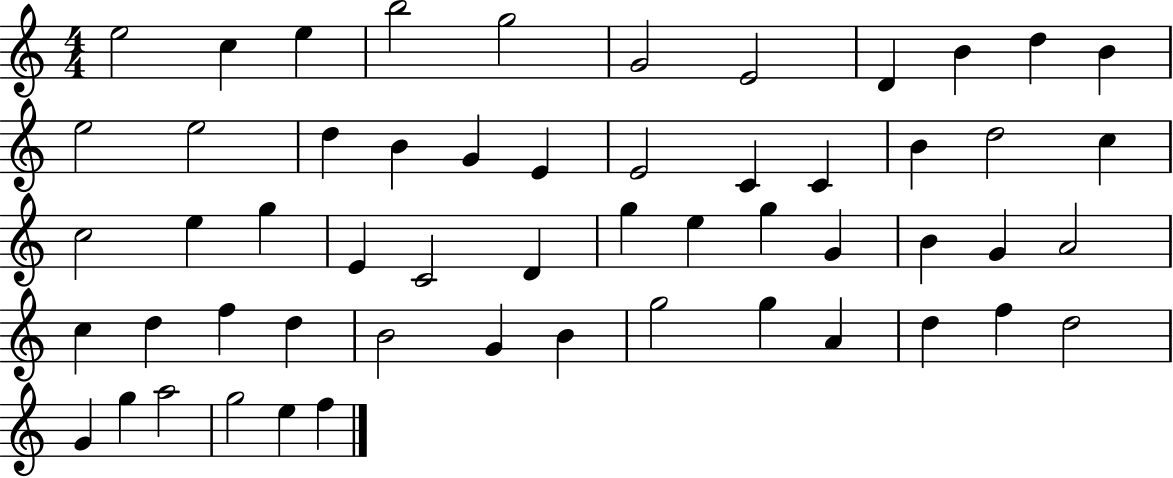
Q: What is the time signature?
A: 4/4